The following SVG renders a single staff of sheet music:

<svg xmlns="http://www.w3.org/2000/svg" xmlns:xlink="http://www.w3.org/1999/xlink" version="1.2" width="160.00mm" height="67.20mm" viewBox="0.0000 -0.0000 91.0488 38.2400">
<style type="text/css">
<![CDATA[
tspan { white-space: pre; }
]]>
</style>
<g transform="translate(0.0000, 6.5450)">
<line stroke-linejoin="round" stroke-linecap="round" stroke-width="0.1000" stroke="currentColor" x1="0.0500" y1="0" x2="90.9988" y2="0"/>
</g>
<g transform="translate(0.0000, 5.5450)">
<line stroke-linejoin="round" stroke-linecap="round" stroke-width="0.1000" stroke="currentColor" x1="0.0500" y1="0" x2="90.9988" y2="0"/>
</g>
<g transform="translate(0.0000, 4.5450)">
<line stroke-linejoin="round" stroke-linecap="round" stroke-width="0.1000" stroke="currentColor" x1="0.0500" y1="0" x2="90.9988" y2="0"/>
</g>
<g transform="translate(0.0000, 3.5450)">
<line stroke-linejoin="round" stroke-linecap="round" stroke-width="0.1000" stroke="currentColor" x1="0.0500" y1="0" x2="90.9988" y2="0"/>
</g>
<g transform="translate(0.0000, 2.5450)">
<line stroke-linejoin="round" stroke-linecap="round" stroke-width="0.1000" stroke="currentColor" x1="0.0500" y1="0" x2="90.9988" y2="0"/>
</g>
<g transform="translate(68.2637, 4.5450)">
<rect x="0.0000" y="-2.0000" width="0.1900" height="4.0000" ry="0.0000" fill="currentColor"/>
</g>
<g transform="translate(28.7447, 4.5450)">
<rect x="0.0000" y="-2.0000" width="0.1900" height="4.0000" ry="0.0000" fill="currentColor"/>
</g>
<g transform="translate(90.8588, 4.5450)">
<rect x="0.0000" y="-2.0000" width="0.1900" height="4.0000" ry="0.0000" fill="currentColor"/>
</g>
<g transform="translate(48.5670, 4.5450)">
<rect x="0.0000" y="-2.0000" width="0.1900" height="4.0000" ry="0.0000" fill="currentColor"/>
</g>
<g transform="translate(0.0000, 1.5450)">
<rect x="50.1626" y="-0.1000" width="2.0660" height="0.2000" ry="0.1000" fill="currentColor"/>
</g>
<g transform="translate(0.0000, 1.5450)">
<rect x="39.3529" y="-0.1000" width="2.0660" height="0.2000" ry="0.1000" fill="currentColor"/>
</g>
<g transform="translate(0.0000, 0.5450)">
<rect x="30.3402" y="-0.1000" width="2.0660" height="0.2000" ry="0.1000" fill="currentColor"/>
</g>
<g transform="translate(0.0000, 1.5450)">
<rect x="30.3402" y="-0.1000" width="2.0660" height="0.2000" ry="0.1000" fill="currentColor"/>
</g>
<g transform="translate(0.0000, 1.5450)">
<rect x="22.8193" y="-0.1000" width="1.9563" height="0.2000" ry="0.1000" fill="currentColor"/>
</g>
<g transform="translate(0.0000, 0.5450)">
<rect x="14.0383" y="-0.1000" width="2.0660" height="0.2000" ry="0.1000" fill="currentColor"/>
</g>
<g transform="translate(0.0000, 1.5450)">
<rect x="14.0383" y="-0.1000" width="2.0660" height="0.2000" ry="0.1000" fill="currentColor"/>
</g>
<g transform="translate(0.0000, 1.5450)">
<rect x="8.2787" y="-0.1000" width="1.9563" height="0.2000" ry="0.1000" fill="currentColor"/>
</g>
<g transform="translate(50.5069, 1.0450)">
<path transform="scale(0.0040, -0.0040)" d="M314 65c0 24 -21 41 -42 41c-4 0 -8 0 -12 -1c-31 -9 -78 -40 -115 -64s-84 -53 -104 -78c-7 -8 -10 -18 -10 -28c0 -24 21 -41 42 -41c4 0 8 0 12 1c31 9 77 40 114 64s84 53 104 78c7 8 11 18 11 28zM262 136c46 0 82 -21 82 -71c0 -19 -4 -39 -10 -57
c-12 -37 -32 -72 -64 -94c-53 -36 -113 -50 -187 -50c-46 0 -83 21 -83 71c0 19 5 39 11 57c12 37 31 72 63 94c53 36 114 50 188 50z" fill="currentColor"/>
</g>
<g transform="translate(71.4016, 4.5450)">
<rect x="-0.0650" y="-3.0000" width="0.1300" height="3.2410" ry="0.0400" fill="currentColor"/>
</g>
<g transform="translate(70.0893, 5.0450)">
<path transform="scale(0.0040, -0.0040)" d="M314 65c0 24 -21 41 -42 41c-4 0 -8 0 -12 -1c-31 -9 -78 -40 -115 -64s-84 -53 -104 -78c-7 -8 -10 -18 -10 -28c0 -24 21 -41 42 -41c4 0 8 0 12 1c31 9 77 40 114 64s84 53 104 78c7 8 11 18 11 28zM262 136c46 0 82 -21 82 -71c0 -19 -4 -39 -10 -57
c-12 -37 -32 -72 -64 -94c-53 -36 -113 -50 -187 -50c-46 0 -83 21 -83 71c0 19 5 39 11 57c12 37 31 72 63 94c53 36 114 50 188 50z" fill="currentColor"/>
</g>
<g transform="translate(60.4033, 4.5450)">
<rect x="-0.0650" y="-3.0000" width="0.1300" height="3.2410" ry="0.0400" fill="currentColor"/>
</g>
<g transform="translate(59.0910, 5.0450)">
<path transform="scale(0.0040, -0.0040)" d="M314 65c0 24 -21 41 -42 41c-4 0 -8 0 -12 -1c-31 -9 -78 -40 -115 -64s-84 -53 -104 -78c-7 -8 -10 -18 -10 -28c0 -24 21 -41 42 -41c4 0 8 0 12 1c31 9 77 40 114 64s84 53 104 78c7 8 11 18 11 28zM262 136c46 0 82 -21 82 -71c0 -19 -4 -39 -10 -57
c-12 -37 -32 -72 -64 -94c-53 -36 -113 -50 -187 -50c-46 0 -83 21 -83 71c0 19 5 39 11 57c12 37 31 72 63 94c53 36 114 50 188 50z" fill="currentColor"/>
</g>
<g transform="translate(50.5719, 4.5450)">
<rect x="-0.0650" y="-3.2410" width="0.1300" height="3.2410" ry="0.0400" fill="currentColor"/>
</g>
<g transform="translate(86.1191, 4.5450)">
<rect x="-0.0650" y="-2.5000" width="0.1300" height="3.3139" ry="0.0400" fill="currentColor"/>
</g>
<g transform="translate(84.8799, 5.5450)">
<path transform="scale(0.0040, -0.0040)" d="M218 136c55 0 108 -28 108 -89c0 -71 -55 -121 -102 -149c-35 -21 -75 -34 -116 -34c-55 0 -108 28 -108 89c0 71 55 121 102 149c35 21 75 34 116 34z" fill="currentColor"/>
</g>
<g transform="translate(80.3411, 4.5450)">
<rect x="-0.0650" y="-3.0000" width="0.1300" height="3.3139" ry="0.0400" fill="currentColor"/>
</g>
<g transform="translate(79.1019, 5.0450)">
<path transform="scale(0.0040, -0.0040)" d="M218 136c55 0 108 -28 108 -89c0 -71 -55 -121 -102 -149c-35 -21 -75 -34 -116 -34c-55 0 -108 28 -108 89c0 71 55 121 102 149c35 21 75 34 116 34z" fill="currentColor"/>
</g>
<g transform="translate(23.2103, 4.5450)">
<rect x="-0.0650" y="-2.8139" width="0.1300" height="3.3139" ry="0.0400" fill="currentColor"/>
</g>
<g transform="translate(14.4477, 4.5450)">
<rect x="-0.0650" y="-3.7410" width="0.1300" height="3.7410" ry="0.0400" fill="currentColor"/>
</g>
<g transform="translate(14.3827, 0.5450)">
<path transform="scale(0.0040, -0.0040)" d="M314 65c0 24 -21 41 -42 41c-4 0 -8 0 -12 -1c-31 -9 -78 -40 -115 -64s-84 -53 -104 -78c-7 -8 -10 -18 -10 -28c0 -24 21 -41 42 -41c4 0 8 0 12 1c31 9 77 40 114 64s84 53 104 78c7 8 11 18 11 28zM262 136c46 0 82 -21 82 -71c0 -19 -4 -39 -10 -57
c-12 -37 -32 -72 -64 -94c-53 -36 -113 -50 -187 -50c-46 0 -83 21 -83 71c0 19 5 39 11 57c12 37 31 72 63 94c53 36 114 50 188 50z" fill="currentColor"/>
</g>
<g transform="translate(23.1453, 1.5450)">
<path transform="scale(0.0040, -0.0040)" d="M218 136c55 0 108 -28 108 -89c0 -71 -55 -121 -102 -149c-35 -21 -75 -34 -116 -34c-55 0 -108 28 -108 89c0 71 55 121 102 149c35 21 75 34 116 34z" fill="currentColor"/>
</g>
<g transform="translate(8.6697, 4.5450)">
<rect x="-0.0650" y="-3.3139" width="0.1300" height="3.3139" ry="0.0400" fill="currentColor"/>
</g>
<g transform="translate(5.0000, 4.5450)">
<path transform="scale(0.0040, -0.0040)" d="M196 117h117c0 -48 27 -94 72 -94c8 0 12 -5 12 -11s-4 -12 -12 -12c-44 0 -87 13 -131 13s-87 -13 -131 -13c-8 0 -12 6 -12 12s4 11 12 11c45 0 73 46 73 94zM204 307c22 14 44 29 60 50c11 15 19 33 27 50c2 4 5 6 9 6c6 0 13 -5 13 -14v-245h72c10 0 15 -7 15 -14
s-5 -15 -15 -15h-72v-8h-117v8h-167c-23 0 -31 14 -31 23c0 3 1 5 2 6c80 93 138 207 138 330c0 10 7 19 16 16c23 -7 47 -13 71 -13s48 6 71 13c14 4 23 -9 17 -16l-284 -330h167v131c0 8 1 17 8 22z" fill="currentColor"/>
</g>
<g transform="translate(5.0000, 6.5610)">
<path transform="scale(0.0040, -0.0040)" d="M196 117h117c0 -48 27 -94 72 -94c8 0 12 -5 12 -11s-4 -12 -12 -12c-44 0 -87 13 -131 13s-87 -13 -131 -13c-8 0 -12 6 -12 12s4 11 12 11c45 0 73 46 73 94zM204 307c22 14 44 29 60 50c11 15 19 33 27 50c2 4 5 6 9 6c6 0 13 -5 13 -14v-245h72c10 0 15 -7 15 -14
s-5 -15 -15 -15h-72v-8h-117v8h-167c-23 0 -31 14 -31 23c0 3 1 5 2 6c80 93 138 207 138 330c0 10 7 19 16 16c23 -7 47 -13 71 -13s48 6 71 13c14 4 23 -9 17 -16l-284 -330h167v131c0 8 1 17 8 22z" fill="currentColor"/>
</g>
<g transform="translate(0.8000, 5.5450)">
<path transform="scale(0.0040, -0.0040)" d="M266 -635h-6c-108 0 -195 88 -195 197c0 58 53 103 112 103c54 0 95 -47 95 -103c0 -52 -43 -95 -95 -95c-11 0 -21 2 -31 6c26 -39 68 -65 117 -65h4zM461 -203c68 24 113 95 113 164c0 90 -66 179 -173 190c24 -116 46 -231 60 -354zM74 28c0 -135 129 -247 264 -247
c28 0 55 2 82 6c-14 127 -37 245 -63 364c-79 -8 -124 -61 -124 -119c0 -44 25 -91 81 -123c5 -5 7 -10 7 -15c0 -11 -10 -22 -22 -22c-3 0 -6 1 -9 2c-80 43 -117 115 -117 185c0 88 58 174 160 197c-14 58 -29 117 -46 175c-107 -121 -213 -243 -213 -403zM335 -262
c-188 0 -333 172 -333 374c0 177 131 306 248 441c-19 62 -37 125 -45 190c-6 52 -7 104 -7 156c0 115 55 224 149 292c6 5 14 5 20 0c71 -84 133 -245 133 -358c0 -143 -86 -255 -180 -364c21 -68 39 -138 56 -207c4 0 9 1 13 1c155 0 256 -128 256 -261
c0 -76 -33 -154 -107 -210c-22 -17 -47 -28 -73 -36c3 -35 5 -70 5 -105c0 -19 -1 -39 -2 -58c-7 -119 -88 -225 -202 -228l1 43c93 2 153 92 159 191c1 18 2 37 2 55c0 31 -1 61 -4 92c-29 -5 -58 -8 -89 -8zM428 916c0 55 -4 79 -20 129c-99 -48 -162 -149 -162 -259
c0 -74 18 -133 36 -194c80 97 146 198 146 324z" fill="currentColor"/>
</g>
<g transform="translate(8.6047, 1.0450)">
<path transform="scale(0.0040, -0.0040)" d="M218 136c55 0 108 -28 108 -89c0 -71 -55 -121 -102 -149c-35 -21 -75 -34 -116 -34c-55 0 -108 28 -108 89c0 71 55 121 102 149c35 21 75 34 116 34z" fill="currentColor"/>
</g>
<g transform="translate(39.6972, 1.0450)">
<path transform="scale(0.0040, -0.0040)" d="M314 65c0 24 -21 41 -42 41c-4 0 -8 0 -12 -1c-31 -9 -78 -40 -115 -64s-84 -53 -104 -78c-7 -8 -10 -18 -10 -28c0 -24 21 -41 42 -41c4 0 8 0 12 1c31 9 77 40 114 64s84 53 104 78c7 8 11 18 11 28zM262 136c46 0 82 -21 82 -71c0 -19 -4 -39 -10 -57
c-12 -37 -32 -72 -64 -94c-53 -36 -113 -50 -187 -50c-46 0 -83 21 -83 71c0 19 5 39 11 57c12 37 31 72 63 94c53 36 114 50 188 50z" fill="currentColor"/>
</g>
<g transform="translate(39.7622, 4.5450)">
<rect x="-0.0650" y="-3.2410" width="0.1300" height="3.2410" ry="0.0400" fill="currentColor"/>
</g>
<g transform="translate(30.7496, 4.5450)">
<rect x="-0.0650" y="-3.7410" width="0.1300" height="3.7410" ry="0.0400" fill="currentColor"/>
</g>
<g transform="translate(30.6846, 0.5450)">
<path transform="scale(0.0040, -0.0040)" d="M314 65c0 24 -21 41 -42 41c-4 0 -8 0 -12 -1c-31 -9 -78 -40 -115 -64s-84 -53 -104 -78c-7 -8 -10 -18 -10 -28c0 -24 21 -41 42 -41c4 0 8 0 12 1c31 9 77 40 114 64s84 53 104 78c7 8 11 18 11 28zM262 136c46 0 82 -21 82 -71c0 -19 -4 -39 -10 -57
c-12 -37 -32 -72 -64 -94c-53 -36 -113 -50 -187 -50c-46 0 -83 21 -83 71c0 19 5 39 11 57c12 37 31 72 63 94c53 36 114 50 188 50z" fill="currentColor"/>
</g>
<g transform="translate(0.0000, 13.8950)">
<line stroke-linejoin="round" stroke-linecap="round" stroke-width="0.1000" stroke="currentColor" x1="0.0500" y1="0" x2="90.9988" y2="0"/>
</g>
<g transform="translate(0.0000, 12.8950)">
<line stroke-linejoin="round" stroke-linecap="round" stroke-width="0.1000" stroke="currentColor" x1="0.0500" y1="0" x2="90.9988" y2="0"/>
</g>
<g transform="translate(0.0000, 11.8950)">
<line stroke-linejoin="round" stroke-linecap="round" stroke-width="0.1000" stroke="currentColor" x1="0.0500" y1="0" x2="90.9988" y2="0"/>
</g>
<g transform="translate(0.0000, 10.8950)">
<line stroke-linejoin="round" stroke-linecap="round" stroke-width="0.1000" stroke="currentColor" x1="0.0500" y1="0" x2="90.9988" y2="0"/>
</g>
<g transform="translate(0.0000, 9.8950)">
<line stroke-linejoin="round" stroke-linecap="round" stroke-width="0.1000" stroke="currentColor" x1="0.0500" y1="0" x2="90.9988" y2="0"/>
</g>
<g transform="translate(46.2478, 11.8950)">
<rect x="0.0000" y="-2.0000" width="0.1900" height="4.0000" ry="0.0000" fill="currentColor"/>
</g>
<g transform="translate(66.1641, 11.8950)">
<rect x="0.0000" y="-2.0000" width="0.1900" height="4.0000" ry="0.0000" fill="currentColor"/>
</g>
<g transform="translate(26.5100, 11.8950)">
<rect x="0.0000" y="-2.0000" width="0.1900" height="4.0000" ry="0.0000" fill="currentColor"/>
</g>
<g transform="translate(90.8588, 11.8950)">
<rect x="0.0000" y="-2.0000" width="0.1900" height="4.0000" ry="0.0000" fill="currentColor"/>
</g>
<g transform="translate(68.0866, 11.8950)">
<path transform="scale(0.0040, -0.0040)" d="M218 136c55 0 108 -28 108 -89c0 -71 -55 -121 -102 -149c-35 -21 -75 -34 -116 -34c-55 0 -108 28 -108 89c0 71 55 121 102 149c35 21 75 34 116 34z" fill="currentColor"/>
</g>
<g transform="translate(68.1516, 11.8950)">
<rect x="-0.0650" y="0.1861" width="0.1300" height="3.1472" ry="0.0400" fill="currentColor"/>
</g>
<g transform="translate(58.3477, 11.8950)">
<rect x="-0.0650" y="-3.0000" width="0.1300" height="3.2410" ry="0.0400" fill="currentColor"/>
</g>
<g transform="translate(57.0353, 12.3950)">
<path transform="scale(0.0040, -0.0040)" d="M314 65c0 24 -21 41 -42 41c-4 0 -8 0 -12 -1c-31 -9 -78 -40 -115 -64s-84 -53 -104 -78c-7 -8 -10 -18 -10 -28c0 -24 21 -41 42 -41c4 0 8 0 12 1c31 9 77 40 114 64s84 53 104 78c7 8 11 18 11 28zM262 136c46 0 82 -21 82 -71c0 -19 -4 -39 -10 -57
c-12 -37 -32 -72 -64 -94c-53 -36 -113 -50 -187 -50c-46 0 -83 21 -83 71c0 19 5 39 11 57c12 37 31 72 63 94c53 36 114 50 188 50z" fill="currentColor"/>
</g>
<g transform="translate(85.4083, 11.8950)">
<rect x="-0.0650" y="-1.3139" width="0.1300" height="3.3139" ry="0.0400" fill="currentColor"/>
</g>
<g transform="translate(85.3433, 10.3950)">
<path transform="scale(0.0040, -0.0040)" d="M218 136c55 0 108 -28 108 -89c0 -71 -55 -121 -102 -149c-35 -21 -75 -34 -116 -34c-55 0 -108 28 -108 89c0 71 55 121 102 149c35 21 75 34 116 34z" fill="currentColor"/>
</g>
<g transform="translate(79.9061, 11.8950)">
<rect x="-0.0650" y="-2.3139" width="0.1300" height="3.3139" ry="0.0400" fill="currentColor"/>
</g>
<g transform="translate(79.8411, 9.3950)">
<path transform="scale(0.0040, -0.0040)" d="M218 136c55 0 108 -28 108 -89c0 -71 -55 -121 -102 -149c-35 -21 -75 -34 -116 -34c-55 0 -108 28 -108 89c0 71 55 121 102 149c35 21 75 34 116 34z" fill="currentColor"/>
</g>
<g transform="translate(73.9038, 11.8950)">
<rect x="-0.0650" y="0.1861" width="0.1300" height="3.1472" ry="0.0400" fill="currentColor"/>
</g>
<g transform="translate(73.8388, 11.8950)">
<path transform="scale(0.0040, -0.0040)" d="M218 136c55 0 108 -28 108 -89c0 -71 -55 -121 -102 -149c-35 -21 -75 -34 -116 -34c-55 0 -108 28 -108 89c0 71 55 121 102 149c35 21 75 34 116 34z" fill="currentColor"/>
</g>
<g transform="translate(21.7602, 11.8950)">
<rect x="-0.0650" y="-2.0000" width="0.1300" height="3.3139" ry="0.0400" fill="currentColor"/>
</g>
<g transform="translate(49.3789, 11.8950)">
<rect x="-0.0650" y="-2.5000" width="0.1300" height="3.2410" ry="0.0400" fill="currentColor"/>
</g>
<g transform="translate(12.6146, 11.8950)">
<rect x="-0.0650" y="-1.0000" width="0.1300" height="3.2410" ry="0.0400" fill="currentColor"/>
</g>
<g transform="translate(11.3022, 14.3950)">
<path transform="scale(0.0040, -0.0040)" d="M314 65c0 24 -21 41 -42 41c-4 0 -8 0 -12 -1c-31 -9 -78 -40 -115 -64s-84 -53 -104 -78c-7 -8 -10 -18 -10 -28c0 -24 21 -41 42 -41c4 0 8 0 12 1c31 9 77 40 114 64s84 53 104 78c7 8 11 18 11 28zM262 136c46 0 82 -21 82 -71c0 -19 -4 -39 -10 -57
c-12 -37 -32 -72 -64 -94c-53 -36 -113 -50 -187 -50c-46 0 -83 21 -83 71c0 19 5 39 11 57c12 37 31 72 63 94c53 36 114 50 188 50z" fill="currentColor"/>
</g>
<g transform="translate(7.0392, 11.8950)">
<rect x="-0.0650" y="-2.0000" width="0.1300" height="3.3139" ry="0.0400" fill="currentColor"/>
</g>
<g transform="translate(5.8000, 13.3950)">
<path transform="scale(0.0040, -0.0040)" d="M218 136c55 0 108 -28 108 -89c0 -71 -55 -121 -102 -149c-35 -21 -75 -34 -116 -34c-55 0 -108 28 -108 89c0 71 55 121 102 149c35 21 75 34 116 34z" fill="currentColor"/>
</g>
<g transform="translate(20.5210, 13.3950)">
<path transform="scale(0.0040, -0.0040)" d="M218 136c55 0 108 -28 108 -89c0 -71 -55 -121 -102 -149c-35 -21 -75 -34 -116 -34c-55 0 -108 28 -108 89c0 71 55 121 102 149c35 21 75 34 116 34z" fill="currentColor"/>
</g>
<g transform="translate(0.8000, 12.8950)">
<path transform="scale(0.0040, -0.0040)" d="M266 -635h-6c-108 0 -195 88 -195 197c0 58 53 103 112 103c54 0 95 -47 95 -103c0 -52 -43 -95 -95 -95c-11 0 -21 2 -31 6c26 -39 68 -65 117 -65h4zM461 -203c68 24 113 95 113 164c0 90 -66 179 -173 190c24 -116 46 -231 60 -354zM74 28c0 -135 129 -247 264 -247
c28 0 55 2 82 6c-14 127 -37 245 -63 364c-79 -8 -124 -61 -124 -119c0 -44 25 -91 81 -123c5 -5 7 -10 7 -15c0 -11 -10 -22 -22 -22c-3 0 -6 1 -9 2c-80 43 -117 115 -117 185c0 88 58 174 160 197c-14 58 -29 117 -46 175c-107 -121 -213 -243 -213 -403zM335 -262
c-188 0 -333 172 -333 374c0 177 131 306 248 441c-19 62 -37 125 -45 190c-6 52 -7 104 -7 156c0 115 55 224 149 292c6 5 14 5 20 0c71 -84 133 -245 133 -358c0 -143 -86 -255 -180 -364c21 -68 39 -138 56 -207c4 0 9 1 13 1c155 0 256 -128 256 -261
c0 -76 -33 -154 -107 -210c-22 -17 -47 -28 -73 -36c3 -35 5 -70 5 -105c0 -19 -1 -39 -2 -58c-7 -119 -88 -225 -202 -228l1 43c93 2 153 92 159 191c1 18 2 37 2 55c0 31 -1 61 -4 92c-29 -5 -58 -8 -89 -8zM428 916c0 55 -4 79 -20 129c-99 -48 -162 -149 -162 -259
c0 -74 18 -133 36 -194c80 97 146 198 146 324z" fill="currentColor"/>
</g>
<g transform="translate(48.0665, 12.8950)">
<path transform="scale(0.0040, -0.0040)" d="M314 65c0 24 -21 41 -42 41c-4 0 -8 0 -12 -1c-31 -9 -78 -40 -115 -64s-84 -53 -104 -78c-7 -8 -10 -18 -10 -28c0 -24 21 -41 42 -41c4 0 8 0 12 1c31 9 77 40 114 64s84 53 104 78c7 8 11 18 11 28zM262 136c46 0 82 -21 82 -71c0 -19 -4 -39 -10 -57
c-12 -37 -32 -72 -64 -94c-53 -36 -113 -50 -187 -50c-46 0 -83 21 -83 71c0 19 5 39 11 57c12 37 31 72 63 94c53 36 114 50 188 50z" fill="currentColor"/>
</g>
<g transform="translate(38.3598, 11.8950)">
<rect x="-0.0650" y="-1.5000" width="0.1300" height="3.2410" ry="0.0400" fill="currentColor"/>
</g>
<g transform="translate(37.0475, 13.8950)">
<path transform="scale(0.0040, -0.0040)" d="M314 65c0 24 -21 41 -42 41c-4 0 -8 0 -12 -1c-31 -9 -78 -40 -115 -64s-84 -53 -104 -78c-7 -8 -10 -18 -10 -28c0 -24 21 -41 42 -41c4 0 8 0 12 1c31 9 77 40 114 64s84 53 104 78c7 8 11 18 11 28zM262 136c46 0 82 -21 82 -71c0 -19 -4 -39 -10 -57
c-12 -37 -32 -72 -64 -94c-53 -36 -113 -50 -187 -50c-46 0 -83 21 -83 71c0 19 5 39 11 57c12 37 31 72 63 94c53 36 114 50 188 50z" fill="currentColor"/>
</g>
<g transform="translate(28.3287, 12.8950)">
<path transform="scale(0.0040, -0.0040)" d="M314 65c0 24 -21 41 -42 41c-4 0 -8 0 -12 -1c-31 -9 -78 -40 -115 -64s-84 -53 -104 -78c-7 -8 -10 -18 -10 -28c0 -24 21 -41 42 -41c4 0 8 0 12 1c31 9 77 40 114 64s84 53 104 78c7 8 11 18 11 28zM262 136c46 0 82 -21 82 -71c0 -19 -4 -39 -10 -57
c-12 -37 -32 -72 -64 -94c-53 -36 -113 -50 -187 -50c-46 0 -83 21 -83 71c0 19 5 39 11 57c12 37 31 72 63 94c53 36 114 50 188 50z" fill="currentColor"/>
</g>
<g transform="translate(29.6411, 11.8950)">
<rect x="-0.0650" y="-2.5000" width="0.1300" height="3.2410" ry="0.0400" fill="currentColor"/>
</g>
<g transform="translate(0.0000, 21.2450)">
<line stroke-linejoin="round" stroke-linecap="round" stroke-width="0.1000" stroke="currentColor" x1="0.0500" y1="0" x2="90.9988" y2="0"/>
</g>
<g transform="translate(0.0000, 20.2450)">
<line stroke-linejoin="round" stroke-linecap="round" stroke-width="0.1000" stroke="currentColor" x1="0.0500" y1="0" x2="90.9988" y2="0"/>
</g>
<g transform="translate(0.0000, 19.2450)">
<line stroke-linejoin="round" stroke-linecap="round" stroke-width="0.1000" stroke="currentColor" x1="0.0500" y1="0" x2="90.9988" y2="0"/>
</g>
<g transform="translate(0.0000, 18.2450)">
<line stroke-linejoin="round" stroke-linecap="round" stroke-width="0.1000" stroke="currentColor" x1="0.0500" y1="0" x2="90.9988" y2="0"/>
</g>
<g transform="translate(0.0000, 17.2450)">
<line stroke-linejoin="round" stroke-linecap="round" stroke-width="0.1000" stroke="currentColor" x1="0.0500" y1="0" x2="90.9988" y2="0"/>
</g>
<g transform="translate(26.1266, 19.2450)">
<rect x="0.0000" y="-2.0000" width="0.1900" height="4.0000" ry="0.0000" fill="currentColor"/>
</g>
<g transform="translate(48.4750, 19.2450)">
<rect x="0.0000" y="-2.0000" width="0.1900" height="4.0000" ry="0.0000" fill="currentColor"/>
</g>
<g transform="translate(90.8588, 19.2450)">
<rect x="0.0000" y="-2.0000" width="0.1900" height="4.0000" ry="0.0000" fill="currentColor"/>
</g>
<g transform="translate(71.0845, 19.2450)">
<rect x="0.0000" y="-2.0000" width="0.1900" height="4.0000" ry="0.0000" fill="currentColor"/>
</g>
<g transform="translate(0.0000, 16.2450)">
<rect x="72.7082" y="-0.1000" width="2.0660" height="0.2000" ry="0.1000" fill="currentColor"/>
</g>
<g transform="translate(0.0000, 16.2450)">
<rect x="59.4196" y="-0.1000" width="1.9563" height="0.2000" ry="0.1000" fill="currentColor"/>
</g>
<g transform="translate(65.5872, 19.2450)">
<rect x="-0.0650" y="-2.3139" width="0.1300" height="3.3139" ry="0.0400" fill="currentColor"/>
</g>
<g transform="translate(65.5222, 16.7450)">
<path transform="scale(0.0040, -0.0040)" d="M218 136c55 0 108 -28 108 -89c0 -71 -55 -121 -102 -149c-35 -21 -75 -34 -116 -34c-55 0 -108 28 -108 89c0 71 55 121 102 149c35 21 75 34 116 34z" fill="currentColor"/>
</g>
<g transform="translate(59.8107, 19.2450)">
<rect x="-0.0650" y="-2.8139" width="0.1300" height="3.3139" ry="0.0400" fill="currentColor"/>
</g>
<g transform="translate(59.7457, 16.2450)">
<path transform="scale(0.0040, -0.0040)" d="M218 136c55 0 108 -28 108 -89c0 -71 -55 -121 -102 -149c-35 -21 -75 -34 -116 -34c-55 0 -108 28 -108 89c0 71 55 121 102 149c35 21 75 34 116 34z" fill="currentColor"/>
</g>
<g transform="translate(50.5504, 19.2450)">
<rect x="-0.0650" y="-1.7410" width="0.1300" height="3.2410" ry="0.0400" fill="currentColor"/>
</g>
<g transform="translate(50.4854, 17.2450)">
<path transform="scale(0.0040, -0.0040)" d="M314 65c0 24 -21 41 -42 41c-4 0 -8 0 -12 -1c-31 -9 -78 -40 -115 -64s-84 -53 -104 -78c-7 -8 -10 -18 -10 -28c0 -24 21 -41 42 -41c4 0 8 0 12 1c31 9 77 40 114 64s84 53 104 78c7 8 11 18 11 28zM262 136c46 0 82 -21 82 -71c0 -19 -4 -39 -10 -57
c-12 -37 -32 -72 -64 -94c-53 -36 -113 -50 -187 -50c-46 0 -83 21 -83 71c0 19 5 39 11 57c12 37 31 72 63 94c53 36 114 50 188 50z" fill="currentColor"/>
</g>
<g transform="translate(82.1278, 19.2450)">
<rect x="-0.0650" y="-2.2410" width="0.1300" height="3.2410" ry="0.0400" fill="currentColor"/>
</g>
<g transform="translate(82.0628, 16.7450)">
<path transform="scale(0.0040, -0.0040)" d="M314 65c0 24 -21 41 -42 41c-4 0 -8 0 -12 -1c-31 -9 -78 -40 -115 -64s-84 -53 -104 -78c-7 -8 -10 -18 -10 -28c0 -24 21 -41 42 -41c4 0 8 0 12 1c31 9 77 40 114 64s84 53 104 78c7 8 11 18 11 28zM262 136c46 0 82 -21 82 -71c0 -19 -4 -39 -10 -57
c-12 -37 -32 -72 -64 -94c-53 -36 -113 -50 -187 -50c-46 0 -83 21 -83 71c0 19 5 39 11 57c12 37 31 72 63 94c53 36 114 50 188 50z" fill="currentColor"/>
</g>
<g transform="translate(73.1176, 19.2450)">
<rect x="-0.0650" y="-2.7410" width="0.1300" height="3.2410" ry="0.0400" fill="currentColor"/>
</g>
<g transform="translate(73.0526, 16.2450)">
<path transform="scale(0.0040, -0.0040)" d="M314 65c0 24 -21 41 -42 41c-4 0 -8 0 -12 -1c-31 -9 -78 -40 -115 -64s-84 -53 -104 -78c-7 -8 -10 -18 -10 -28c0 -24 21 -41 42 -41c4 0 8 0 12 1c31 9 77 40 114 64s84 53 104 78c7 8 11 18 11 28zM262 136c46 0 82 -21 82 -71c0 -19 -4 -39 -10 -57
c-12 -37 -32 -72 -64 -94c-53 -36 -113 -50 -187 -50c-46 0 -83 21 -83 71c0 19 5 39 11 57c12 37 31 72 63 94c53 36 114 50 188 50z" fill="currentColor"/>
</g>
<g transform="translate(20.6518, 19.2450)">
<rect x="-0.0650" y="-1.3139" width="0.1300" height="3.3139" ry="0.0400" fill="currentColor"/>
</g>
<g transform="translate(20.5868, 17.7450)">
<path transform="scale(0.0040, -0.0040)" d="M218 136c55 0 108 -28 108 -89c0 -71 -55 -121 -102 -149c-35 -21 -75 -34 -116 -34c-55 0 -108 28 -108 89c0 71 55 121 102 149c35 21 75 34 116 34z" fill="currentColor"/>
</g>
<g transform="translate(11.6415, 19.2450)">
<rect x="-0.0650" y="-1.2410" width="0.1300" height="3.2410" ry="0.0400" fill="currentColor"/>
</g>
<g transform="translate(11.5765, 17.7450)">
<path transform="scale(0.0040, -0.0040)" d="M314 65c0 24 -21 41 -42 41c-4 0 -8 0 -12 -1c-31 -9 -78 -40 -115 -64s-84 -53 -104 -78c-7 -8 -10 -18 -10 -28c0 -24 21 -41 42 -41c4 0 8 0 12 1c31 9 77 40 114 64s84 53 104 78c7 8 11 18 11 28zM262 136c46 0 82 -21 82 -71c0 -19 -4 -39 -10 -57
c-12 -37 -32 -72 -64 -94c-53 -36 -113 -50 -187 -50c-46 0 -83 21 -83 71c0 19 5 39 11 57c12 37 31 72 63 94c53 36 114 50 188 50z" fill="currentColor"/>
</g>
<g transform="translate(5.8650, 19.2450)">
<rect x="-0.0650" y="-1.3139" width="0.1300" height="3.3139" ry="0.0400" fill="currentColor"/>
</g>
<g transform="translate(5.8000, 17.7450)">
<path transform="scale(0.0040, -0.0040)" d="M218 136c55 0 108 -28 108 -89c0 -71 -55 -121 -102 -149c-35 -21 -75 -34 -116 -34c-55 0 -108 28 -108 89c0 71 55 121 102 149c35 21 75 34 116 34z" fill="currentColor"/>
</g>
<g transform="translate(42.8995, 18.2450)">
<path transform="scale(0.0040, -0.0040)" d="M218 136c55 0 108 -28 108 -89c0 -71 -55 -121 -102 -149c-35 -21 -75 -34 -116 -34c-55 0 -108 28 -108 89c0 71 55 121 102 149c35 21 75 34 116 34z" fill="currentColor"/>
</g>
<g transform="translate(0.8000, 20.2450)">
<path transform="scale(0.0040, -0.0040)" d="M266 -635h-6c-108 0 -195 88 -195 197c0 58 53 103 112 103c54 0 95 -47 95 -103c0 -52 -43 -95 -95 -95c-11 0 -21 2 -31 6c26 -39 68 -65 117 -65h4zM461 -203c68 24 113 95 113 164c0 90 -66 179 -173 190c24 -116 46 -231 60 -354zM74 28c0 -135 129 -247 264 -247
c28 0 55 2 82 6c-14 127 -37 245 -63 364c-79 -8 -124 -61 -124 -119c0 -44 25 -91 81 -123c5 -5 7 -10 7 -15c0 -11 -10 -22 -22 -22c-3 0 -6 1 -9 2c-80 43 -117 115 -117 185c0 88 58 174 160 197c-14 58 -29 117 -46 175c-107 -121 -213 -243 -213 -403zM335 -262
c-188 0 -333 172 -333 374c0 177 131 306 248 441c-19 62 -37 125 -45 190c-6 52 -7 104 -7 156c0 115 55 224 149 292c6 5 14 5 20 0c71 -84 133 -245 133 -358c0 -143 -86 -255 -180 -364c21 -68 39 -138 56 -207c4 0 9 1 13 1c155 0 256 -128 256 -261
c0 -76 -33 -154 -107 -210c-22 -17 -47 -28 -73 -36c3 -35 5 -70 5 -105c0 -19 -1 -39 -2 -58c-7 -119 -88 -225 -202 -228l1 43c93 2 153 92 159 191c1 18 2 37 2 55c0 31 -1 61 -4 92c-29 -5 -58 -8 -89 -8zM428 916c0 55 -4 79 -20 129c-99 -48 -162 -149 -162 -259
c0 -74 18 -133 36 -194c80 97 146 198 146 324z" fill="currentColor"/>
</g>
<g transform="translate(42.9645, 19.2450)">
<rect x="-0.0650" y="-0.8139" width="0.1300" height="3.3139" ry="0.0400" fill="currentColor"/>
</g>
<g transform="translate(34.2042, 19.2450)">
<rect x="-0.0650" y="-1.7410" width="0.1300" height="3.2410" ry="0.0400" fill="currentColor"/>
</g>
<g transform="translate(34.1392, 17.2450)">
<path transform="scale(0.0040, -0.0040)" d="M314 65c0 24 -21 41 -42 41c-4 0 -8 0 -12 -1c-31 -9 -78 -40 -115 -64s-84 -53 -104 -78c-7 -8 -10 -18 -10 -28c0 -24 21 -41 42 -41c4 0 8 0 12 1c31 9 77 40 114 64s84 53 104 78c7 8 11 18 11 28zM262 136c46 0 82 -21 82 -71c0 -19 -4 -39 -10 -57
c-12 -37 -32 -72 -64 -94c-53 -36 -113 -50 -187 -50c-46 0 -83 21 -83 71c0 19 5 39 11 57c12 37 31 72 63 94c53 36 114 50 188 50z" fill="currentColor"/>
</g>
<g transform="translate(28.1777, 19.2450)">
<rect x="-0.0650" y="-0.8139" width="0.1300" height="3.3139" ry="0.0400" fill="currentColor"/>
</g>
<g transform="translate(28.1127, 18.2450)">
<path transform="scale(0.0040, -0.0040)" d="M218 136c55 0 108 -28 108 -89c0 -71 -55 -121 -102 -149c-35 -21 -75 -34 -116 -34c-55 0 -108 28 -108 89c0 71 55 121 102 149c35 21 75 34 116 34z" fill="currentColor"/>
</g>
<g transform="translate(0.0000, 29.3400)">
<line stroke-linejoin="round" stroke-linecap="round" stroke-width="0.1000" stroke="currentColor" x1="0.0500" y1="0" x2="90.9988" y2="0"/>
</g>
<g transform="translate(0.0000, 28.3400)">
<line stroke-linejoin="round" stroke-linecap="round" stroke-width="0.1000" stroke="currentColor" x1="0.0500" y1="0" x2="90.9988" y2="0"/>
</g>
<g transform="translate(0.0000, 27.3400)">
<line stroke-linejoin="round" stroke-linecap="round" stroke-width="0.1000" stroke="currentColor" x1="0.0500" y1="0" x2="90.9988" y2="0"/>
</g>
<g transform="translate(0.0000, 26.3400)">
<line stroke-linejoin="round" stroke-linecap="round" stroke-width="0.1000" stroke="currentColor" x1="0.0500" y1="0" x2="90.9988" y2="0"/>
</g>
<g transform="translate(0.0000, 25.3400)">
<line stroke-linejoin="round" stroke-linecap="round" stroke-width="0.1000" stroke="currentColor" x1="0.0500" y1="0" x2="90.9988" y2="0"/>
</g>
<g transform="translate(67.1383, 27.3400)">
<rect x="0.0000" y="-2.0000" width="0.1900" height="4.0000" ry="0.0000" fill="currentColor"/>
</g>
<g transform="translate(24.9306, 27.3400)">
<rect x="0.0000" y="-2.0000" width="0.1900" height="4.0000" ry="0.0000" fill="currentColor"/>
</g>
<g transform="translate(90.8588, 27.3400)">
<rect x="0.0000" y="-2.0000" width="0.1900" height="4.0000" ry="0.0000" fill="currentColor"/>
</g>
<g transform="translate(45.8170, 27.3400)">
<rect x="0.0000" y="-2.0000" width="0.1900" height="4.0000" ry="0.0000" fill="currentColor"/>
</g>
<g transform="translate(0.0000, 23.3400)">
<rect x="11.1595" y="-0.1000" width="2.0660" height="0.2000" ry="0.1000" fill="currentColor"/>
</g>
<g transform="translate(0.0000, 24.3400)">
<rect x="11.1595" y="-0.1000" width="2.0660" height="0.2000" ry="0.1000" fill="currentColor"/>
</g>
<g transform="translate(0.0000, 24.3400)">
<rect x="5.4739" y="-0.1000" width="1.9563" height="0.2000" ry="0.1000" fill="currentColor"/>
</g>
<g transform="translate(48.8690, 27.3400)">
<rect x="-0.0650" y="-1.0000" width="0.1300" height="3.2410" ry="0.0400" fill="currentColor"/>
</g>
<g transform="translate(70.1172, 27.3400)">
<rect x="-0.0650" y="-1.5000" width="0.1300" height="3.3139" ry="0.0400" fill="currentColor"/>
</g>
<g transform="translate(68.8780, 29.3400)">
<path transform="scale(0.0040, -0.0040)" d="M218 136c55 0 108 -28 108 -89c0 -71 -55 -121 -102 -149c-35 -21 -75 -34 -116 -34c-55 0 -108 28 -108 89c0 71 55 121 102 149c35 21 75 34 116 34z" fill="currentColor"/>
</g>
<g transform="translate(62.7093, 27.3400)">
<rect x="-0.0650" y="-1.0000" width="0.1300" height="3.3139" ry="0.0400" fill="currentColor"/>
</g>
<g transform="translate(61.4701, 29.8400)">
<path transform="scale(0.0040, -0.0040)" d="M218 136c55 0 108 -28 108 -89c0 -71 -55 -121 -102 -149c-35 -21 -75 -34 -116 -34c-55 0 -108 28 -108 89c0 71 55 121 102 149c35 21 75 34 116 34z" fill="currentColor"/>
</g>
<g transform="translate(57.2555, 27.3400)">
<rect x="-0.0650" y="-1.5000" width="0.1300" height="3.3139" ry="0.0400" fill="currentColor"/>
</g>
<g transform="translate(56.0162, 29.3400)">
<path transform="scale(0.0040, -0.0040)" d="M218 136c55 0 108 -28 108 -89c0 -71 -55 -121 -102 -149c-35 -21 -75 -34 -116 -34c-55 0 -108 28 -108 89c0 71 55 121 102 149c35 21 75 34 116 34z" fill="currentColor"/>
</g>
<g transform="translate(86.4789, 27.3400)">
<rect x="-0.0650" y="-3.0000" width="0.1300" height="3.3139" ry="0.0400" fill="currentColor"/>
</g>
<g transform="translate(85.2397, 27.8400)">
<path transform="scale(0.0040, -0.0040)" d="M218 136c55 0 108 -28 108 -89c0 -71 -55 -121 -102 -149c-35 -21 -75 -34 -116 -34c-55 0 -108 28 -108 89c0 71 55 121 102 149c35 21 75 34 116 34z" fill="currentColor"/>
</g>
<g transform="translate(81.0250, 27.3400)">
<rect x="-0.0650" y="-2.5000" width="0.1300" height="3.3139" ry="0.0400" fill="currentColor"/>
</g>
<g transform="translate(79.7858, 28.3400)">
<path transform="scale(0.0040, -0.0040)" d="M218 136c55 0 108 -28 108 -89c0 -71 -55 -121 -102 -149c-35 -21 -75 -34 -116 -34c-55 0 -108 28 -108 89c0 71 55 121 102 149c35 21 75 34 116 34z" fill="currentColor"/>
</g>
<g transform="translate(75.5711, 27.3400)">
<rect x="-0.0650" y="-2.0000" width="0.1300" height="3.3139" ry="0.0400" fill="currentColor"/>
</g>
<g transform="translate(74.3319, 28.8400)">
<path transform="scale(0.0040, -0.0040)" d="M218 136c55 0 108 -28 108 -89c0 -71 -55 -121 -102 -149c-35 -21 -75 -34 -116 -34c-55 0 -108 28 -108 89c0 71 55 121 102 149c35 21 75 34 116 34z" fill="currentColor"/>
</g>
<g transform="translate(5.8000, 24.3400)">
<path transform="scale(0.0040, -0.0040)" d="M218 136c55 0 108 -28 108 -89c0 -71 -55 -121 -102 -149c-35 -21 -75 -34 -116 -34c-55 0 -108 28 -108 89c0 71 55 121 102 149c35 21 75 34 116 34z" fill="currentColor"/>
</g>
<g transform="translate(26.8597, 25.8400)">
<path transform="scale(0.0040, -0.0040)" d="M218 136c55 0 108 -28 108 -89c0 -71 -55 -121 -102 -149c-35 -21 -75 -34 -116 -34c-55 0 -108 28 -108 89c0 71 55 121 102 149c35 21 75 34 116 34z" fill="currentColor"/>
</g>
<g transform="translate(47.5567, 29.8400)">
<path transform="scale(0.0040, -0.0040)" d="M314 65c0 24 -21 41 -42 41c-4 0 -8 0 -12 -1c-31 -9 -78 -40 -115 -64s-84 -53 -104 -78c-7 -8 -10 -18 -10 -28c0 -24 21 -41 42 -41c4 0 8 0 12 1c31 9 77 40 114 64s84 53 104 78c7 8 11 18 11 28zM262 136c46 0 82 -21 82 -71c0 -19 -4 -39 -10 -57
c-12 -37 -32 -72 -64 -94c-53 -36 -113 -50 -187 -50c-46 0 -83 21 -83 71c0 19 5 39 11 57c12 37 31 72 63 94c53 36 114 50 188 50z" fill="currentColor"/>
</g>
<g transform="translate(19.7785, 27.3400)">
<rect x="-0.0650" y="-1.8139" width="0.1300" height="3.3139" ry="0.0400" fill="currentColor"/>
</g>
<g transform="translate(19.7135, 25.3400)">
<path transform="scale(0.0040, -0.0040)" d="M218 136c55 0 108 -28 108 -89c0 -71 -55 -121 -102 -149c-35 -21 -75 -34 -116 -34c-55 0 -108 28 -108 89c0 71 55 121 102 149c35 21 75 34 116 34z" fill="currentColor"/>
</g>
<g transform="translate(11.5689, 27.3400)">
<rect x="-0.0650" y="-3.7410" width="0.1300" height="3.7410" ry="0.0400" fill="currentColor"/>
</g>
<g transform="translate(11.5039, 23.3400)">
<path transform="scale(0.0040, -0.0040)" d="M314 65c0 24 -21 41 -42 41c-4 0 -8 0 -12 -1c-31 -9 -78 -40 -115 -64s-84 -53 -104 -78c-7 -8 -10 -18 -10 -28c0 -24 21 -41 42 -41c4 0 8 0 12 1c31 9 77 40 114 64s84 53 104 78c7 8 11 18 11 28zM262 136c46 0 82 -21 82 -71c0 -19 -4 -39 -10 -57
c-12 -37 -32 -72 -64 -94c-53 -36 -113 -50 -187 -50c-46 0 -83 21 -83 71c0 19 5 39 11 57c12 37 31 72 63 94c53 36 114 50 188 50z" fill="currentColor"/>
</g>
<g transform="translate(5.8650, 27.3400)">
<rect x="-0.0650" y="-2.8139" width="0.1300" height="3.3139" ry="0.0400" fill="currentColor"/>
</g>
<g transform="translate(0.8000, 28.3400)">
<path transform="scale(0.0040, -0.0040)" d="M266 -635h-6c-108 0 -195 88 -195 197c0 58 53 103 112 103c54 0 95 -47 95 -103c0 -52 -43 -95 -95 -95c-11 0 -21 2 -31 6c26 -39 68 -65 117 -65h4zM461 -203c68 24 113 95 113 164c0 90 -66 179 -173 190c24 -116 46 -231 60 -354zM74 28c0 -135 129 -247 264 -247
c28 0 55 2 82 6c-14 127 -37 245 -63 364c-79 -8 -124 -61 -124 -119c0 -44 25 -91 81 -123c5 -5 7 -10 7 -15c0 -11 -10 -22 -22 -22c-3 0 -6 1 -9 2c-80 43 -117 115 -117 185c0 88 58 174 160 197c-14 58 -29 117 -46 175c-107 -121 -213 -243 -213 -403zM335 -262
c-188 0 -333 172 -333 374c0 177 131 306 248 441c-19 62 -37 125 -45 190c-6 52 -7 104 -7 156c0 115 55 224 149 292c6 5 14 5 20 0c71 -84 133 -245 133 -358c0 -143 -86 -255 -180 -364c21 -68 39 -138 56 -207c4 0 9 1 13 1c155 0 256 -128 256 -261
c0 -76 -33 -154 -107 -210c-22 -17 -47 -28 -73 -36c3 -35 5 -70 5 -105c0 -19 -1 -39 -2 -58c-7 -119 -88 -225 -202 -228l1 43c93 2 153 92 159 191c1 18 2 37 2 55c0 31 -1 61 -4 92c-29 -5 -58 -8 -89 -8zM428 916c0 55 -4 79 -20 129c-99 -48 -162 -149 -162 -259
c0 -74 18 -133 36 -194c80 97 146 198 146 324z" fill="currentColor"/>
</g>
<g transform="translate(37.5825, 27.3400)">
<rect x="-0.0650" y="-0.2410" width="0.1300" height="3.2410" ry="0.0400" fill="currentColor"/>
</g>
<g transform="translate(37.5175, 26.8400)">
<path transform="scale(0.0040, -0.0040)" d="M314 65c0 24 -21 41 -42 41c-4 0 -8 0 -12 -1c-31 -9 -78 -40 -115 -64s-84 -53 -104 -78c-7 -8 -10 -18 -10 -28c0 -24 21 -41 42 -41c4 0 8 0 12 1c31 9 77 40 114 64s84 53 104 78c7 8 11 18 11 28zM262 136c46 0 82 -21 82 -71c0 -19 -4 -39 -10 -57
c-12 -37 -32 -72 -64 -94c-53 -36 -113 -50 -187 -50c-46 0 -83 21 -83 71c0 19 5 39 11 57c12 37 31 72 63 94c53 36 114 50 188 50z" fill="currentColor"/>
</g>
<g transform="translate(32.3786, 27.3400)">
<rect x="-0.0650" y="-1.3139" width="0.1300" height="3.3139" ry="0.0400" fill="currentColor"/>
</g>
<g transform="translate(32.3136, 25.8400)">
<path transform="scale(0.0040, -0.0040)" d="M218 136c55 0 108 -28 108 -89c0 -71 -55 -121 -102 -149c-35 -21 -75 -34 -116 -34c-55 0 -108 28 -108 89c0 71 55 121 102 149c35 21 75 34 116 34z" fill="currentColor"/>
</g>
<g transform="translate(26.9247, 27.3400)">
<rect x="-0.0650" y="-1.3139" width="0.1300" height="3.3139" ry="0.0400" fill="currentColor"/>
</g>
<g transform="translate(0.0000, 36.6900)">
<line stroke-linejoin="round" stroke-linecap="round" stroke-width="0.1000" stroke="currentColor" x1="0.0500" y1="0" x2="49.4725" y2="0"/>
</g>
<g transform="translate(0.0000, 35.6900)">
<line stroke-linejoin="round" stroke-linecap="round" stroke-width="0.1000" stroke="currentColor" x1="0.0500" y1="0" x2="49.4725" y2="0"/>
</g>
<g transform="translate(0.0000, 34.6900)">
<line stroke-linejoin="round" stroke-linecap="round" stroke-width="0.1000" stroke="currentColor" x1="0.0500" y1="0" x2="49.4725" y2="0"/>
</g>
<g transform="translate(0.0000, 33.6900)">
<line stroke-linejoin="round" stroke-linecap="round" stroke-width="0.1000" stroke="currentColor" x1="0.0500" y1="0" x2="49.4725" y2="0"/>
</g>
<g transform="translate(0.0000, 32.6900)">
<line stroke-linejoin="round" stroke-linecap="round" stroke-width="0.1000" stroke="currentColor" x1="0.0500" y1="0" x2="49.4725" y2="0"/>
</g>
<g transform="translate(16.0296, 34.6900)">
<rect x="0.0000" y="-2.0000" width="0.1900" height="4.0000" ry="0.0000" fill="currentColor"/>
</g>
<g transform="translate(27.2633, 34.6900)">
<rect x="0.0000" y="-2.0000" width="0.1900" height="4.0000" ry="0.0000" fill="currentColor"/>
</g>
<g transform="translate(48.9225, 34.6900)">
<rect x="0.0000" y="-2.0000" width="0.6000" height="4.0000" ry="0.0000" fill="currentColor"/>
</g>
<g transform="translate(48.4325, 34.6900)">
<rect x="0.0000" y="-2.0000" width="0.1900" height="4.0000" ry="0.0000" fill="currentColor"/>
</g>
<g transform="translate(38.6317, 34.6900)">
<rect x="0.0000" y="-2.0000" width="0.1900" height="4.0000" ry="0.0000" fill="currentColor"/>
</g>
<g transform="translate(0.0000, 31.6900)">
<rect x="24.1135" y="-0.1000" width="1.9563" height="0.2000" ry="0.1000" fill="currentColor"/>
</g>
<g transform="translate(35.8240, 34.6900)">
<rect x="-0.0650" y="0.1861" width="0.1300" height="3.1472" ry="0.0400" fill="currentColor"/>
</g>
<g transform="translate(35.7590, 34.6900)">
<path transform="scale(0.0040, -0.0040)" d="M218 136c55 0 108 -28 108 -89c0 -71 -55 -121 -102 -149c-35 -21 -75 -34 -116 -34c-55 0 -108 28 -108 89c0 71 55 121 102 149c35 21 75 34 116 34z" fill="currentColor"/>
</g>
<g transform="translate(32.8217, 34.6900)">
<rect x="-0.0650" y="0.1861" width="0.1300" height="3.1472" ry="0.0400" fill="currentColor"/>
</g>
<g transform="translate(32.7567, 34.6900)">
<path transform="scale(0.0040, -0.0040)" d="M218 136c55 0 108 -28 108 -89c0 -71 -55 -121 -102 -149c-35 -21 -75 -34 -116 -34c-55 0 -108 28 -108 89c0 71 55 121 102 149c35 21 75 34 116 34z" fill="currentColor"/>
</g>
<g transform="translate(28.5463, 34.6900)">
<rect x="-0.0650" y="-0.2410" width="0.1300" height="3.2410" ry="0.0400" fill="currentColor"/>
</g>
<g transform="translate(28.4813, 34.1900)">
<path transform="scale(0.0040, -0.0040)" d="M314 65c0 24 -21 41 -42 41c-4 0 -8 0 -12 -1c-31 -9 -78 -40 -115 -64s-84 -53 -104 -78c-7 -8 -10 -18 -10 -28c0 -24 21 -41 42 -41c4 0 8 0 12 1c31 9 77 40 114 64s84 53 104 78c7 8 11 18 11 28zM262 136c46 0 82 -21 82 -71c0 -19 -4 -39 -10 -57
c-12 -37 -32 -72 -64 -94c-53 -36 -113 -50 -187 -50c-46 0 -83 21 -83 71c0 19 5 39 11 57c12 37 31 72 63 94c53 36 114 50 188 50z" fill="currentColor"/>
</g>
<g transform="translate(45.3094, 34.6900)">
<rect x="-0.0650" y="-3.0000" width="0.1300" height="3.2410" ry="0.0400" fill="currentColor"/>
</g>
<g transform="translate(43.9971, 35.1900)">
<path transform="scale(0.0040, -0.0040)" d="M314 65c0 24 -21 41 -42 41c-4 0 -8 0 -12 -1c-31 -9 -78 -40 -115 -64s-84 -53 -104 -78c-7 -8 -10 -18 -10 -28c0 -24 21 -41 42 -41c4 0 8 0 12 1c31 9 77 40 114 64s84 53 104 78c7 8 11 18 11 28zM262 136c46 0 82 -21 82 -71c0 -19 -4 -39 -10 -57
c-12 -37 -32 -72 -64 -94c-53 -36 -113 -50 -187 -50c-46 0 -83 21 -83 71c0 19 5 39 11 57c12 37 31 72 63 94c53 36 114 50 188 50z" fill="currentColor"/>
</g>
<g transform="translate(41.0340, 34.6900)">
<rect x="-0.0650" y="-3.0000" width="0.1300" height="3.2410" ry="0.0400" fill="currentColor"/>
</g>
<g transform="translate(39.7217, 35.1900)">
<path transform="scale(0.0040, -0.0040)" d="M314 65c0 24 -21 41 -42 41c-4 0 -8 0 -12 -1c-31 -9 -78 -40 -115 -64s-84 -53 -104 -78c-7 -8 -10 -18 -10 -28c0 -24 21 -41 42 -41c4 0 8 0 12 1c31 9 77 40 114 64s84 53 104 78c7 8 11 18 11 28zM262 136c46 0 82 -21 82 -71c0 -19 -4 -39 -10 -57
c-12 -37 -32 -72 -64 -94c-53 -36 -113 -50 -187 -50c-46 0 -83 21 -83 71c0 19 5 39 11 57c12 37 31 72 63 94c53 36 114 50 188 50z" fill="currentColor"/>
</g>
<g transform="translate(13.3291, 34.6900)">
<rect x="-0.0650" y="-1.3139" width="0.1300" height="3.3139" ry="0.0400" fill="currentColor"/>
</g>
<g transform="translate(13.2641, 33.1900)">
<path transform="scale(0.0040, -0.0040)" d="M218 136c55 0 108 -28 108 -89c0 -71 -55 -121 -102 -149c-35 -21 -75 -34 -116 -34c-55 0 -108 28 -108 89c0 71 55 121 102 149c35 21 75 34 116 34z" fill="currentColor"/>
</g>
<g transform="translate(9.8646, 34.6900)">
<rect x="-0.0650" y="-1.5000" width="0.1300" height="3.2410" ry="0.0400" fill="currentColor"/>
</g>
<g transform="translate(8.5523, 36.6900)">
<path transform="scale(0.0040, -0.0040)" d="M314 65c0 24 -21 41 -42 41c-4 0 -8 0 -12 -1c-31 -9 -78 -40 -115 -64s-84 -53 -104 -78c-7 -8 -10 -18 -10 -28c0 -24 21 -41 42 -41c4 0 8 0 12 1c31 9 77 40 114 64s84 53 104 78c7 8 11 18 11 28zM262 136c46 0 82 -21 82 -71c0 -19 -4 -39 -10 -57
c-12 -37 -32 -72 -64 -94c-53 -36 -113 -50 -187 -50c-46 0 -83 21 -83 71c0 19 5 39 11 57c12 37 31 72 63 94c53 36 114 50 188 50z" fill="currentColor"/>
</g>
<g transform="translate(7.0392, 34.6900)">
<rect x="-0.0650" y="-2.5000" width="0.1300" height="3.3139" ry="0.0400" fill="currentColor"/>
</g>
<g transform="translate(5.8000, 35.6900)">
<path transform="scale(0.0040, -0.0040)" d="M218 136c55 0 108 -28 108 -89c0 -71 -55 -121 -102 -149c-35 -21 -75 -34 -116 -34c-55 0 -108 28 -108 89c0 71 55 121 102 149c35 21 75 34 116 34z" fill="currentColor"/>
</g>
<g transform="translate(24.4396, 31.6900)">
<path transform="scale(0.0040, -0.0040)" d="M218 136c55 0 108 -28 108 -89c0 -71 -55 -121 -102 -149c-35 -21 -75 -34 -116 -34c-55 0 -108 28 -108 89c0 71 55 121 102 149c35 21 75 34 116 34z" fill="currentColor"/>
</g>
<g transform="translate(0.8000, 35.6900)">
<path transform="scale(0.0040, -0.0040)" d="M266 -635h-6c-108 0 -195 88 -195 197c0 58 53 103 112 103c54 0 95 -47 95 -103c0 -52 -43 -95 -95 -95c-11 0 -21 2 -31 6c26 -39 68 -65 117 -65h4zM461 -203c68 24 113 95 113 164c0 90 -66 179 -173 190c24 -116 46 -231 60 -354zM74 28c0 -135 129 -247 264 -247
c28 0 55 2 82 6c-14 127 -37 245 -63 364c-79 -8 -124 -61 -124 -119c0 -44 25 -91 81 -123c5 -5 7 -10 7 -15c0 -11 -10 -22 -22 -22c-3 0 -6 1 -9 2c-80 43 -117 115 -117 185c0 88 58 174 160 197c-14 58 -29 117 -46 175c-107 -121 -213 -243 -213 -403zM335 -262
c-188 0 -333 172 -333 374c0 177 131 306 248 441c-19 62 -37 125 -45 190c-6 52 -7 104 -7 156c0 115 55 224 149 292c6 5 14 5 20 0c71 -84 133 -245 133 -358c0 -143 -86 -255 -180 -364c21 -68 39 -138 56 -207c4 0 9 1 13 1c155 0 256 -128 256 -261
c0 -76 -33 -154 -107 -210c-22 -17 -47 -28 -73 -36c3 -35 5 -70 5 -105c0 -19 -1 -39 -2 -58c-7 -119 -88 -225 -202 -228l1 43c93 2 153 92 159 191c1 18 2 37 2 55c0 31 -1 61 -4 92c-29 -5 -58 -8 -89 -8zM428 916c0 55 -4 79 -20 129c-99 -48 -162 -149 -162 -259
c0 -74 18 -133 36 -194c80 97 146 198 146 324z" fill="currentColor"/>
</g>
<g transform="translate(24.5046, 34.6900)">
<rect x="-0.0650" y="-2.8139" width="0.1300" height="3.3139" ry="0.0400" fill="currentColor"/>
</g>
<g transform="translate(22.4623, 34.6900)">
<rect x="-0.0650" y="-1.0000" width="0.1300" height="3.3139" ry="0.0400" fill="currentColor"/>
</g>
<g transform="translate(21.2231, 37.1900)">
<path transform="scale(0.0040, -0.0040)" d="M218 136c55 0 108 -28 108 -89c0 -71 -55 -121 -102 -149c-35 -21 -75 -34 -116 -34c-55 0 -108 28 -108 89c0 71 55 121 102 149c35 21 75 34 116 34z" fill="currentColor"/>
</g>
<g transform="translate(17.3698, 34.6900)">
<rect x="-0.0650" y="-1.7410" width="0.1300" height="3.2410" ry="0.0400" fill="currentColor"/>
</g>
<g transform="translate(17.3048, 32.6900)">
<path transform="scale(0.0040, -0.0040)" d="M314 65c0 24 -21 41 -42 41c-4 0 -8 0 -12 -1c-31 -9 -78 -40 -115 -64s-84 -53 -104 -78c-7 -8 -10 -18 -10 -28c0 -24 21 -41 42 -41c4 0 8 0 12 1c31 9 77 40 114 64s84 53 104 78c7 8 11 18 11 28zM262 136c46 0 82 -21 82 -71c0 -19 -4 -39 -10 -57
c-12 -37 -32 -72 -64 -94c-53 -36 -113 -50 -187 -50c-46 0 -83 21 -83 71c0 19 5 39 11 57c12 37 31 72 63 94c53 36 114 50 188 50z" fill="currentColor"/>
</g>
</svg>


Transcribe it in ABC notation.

X:1
T:
M:4/4
L:1/8
K:C
b2 c'4 a2 | c'4 b4 | b4 A4 | A4 A2 G2 |
F2 D4 F2 | G4 E4 | G4 A4 | B2 B2 g2 e2 |
e2 e4 e2 | d2 f4 d2 | f4 a2 g2 | a4 g4 |
a2 c'4 f2 | e2 e2 c4 | D4 E2 D2 | E2 F2 G2 A2 |
G2 E4 e2 | f4 D2 a2 | c4 B2 B2 | A4 A4 |]